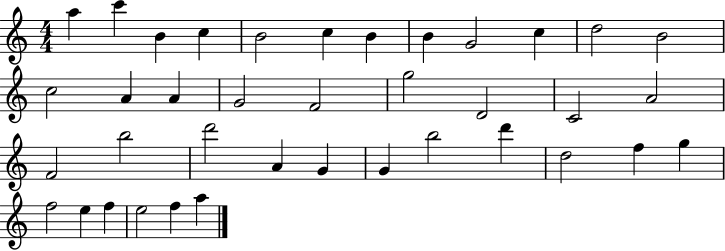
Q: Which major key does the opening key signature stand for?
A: C major